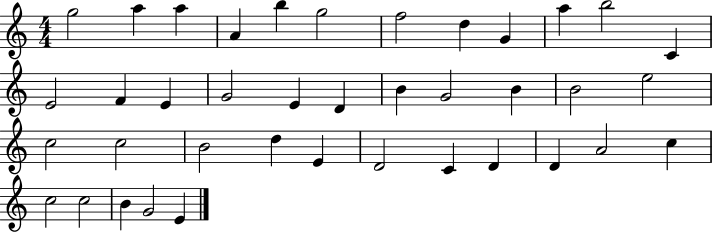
{
  \clef treble
  \numericTimeSignature
  \time 4/4
  \key c \major
  g''2 a''4 a''4 | a'4 b''4 g''2 | f''2 d''4 g'4 | a''4 b''2 c'4 | \break e'2 f'4 e'4 | g'2 e'4 d'4 | b'4 g'2 b'4 | b'2 e''2 | \break c''2 c''2 | b'2 d''4 e'4 | d'2 c'4 d'4 | d'4 a'2 c''4 | \break c''2 c''2 | b'4 g'2 e'4 | \bar "|."
}